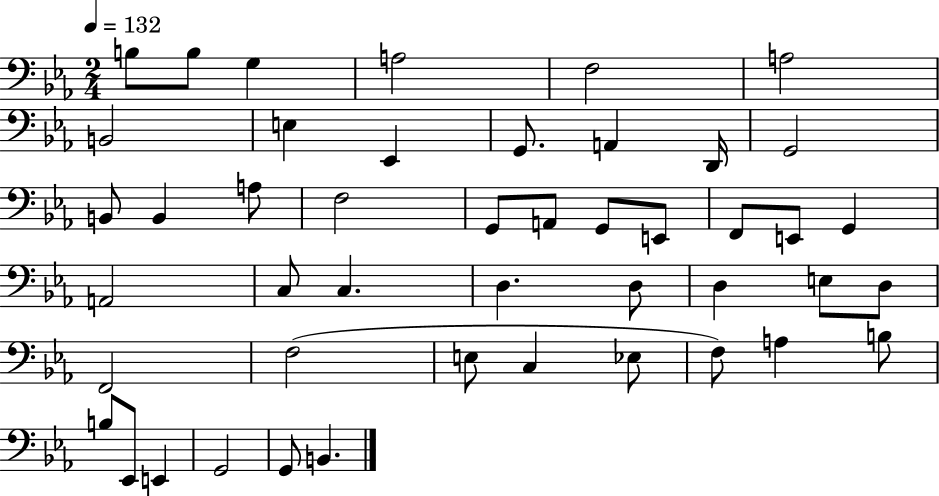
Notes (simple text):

B3/e B3/e G3/q A3/h F3/h A3/h B2/h E3/q Eb2/q G2/e. A2/q D2/s G2/h B2/e B2/q A3/e F3/h G2/e A2/e G2/e E2/e F2/e E2/e G2/q A2/h C3/e C3/q. D3/q. D3/e D3/q E3/e D3/e F2/h F3/h E3/e C3/q Eb3/e F3/e A3/q B3/e B3/e Eb2/e E2/q G2/h G2/e B2/q.